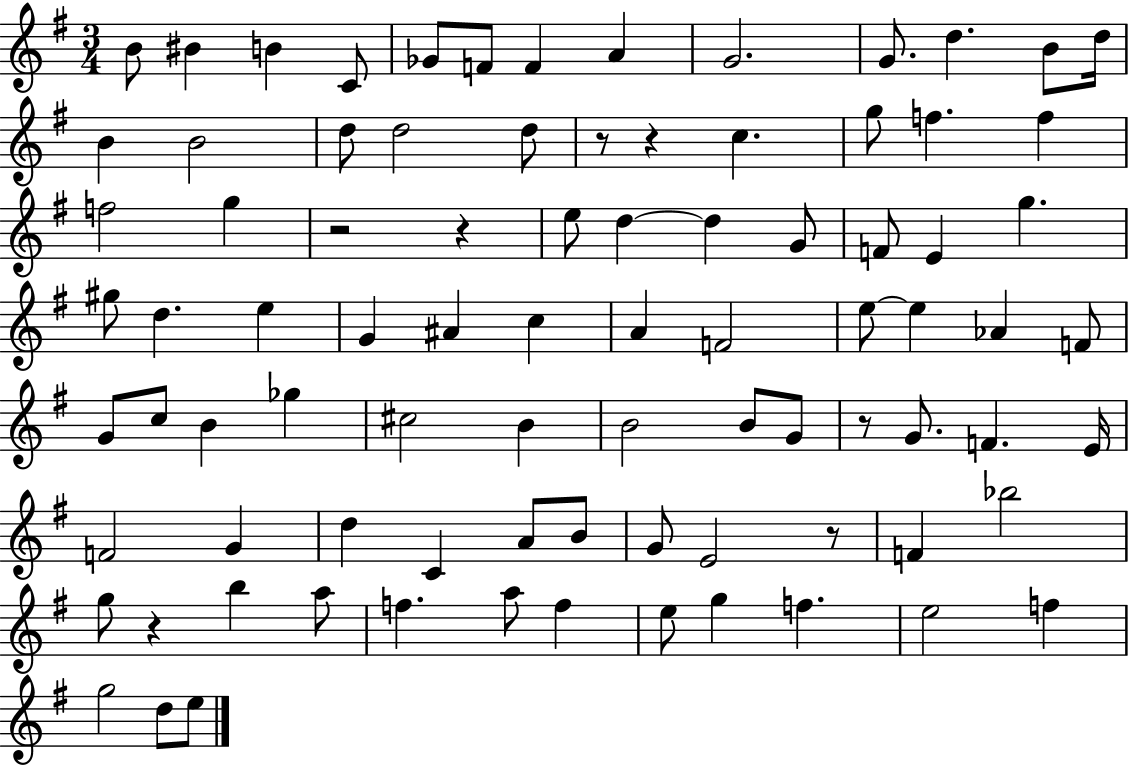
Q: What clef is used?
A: treble